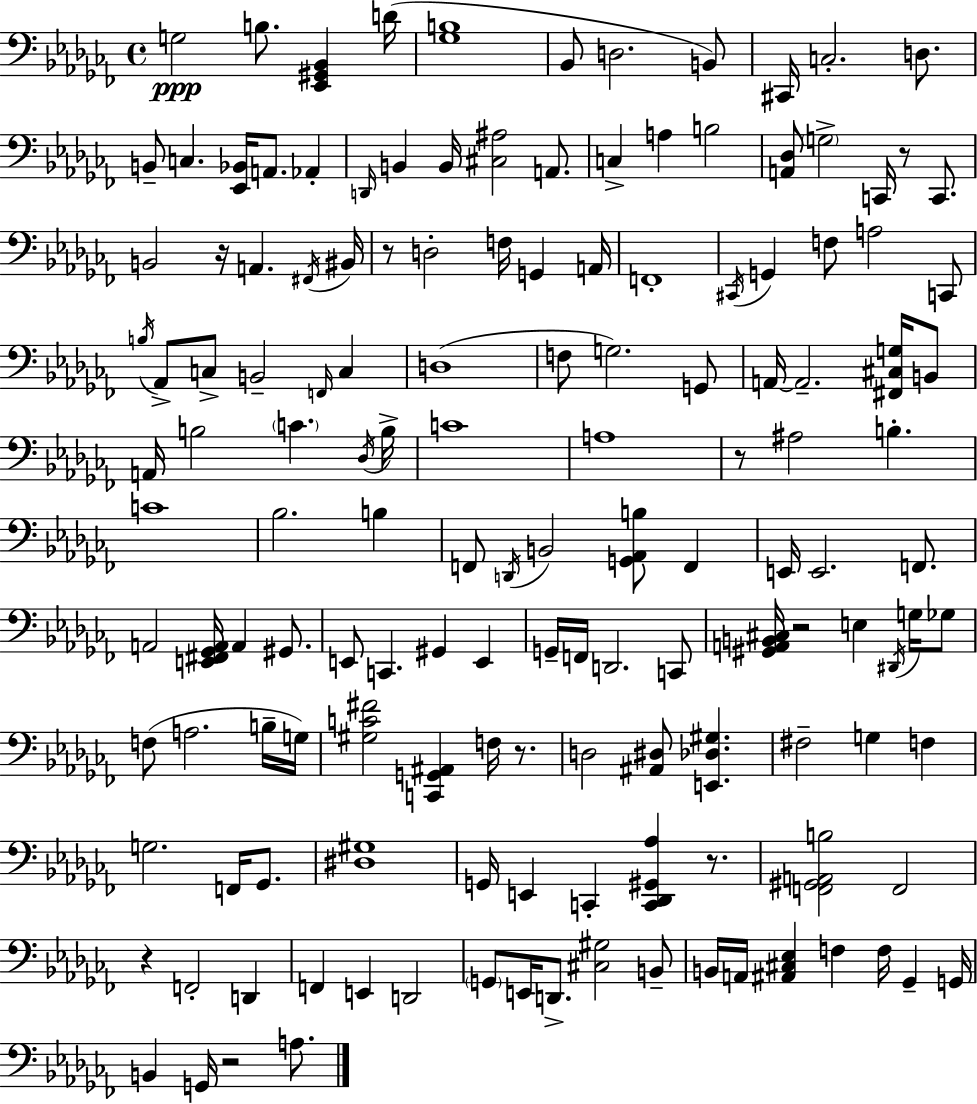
G3/h B3/e. [Eb2,G#2,Bb2]/q D4/s [Gb3,B3]/w Bb2/e D3/h. B2/e C#2/s C3/h. D3/e. B2/e C3/q. [Eb2,Bb2]/s A2/e. Ab2/q {D2/s} B2/q B2/s [C#3,A#3]/h A2/e. C3/q A3/q B3/h [A2,Db3]/e G3/h C2/s R/e C2/e. B2/h R/s A2/q. {F#2/s} B#2/s R/e D3/h F3/s G2/q A2/s F2/w {C#2/s} G2/q F3/e A3/h C2/e {B3/s} Ab2/e C3/e B2/h {F2/s} C3/q D3/w F3/e G3/h. G2/e A2/s A2/h. [F#2,C#3,G3]/s B2/e A2/s B3/h C4/q. {Db3/s} B3/s C4/w A3/w R/e A#3/h B3/q. C4/w Bb3/h. B3/q F2/e {D2/s} B2/h [G2,Ab2,B3]/e F2/q E2/s E2/h. F2/e. A2/h [E2,F#2,Gb2,A2]/s A2/q G#2/e. E2/e C2/q. G#2/q E2/q G2/s F2/s D2/h. C2/e [G#2,A2,B2,C#3]/s R/h E3/q {D#2/s} G3/s Gb3/e F3/e A3/h. B3/s G3/s [G#3,C4,F#4]/h [C2,G2,A#2]/q F3/s R/e. D3/h [A#2,D#3]/e [E2,Db3,G#3]/q. F#3/h G3/q F3/q G3/h. F2/s Gb2/e. [D#3,G#3]/w G2/s E2/q C2/q [C2,Db2,G#2,Ab3]/q R/e. [F2,G#2,A2,B3]/h F2/h R/q F2/h D2/q F2/q E2/q D2/h G2/e E2/s D2/e. [C#3,G#3]/h B2/e B2/s A2/s [A#2,C#3,Eb3]/q F3/q F3/s Gb2/q G2/s B2/q G2/s R/h A3/e.